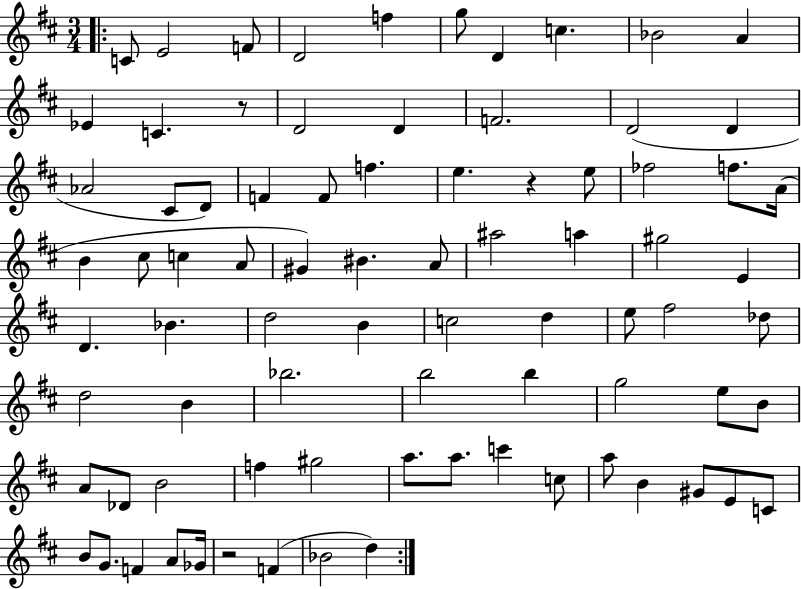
X:1
T:
M:3/4
L:1/8
K:D
|: =C E4 =F | D4 =f2 | g D2 =c3 | _B4 A2 |
_E2 =C3 z | D4 D2 | =F6 | (D4 D2 |
_A4 C D) | =F2 =F =f3 | e3 z2 e | _f4 =f3/2 (A/2 |
B2 c =c2 A | ^G2) ^B3 A | ^a4 =a2 | ^g4 E2 |
D3 _B3 | d4 B2 | =c4 d2 | e f4 _d |
d4 B2 | _b6 | b4 b2 | g4 e B |
A _D B4 | =f2 ^g4 | a3/2 a3/2 =c'2 =c | a B2 ^G E =C |
B G3/2 =F2 A _G/2 | z4 (=F2 | _B4 d2) :|